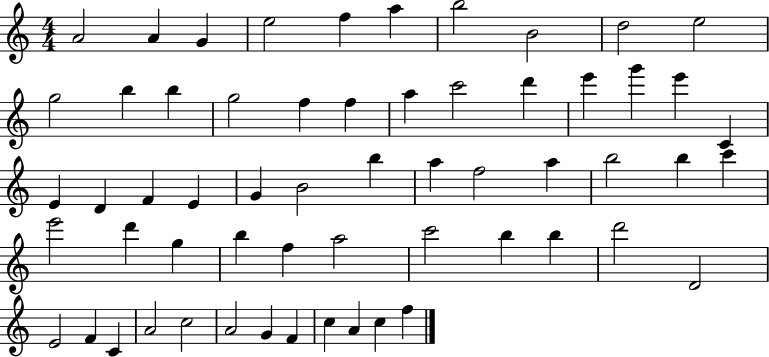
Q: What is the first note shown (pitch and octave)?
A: A4